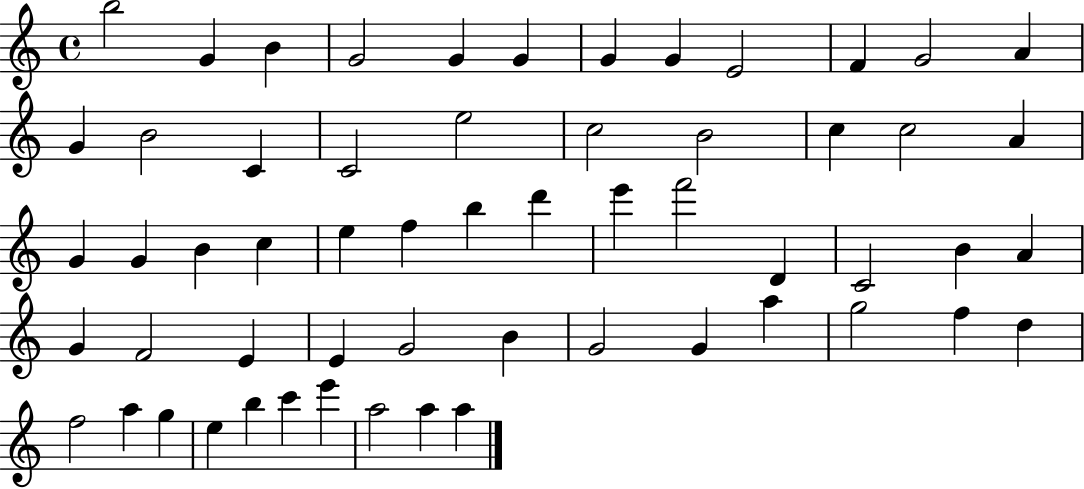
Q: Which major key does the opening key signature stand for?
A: C major